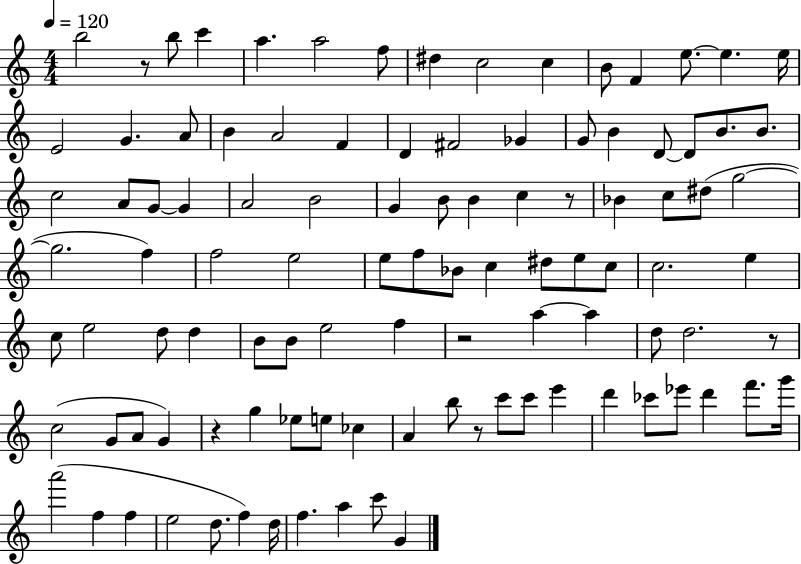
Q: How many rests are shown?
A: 6